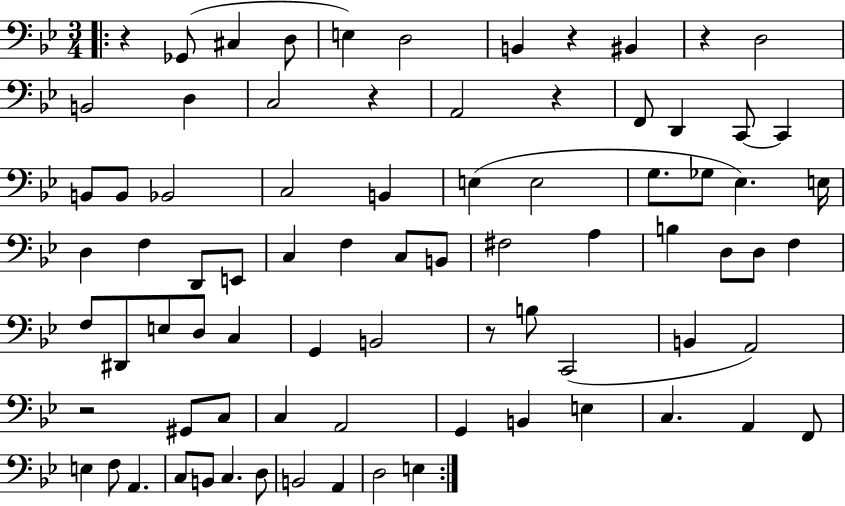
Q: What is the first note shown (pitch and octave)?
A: Gb2